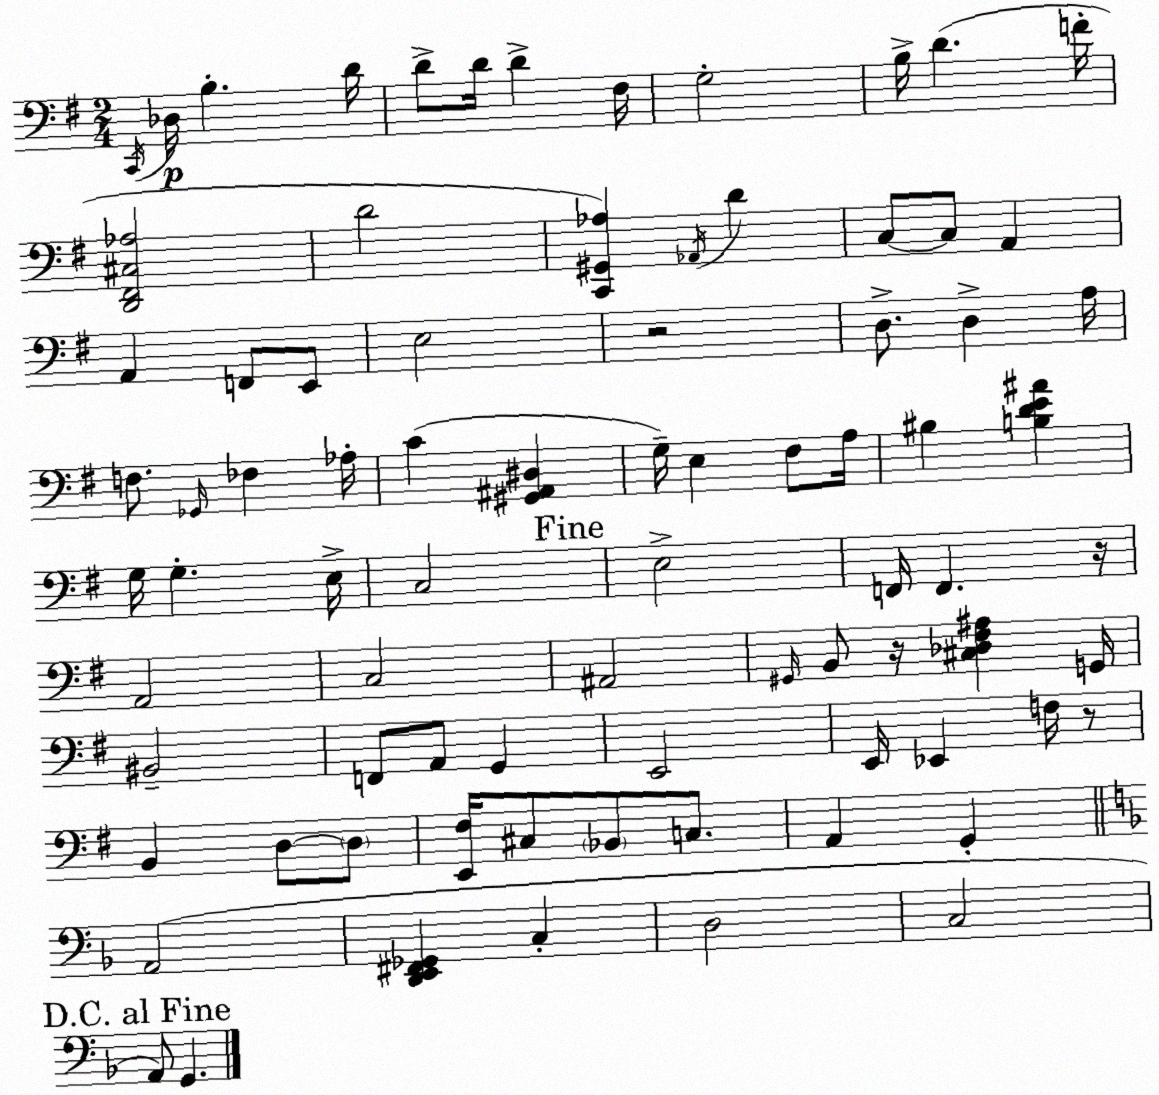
X:1
T:
M:2/4
L:1/8
K:G clef=bass
{/C,,/2} !p!_D,/2 .B,3 =D/2 | !accent!D D/2 !accent!D2 F,/2 | .G,4 | !accent!B,/2 (D3 .=F/2 |
[D,,F,,^C,_A,]4 | D4 | [C,,^G,,_A,]2) {/_A,,/2} D2 | C,- C, A,,2 |
A,,2 =F,, E,, | E,4 | z4 | !accent!D,3/2 !accent!D,2 A,/2 |
=F,3/2 {_G,,/2} _F,2 ._A,/2 | (C2 [^G,,^A,,^D,]2 | !tenuto!G,/2) E,2 F, A,/2 | ^B,2 [=B,DE^A]2 |
G,/2 .G,3 !accent!E,/2 | C,4 "^Fine"| !accent!E,4 | =F,,/2 =F,,3 z/2 |
A,,4 | C,4 | ^A,,4 | {^G,,/2} B,, z/2 [^C,_D,F,^A,]2 =G,,/2 |
!tenuto!^B,,4 | =F,, A,, G,,2 | E,,4 | E,,/2 _E,,2 =F,/2 z |
B,,2 D,- D, | [E,,F,]/2 ^C, _B,, =C,3/2 | A,,2 .G,,2 ||
K:F clef=bass
(A,,4 | [D,,E,,^F,,_G,,]2 .C,2 | D,4 | C,4 |
A,,) G,,3 "^D.C. al Fine"|]